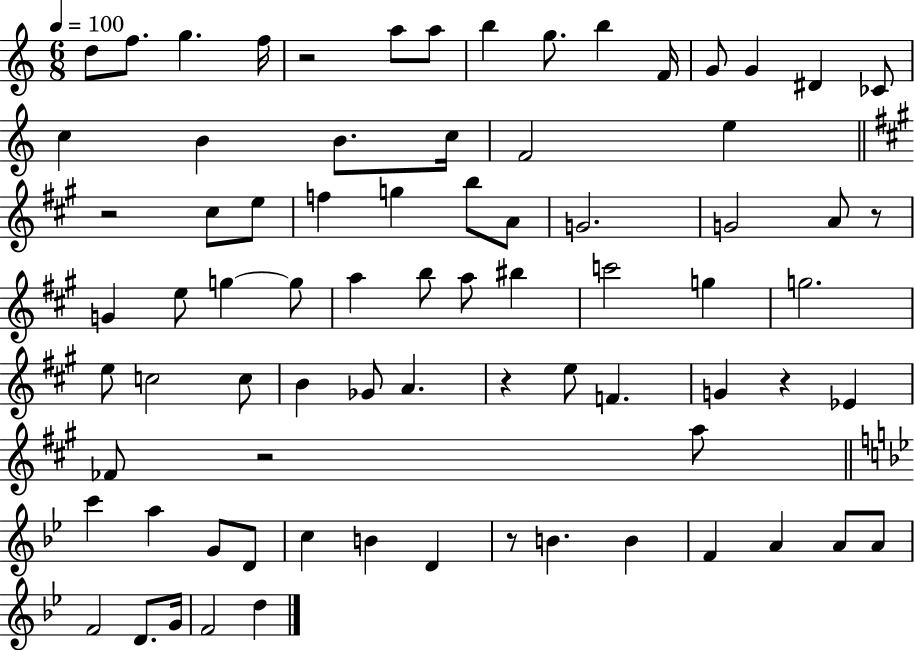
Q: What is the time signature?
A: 6/8